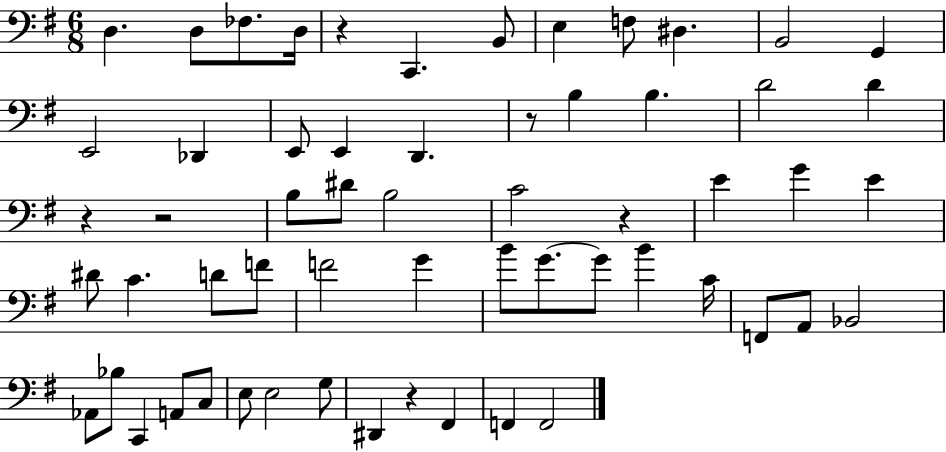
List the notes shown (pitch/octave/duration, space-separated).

D3/q. D3/e Fb3/e. D3/s R/q C2/q. B2/e E3/q F3/e D#3/q. B2/h G2/q E2/h Db2/q E2/e E2/q D2/q. R/e B3/q B3/q. D4/h D4/q R/q R/h B3/e D#4/e B3/h C4/h R/q E4/q G4/q E4/q D#4/e C4/q. D4/e F4/e F4/h G4/q B4/e G4/e. G4/e B4/q C4/s F2/e A2/e Bb2/h Ab2/e Bb3/e C2/q A2/e C3/e E3/e E3/h G3/e D#2/q R/q F#2/q F2/q F2/h